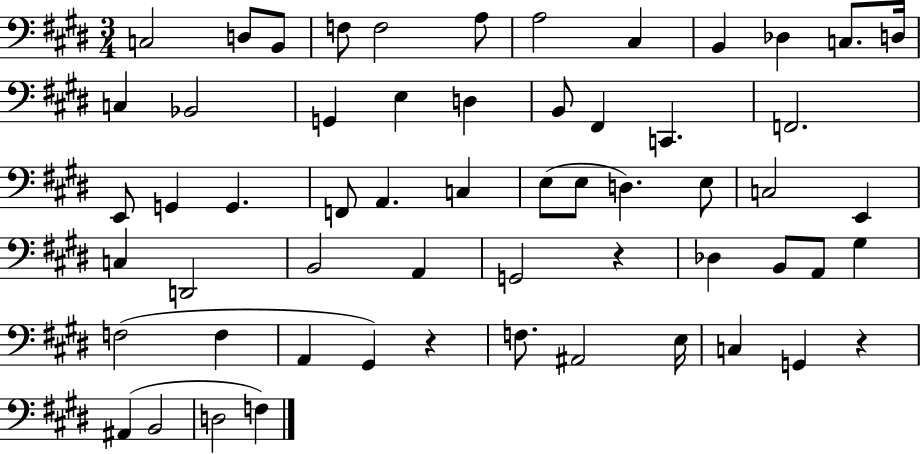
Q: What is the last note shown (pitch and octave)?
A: F3